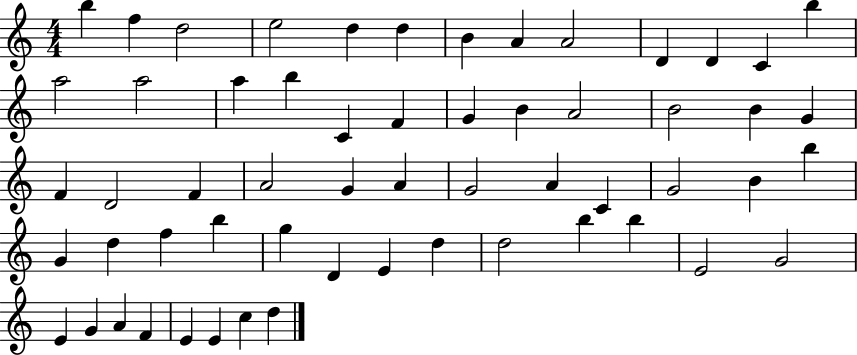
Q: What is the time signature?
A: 4/4